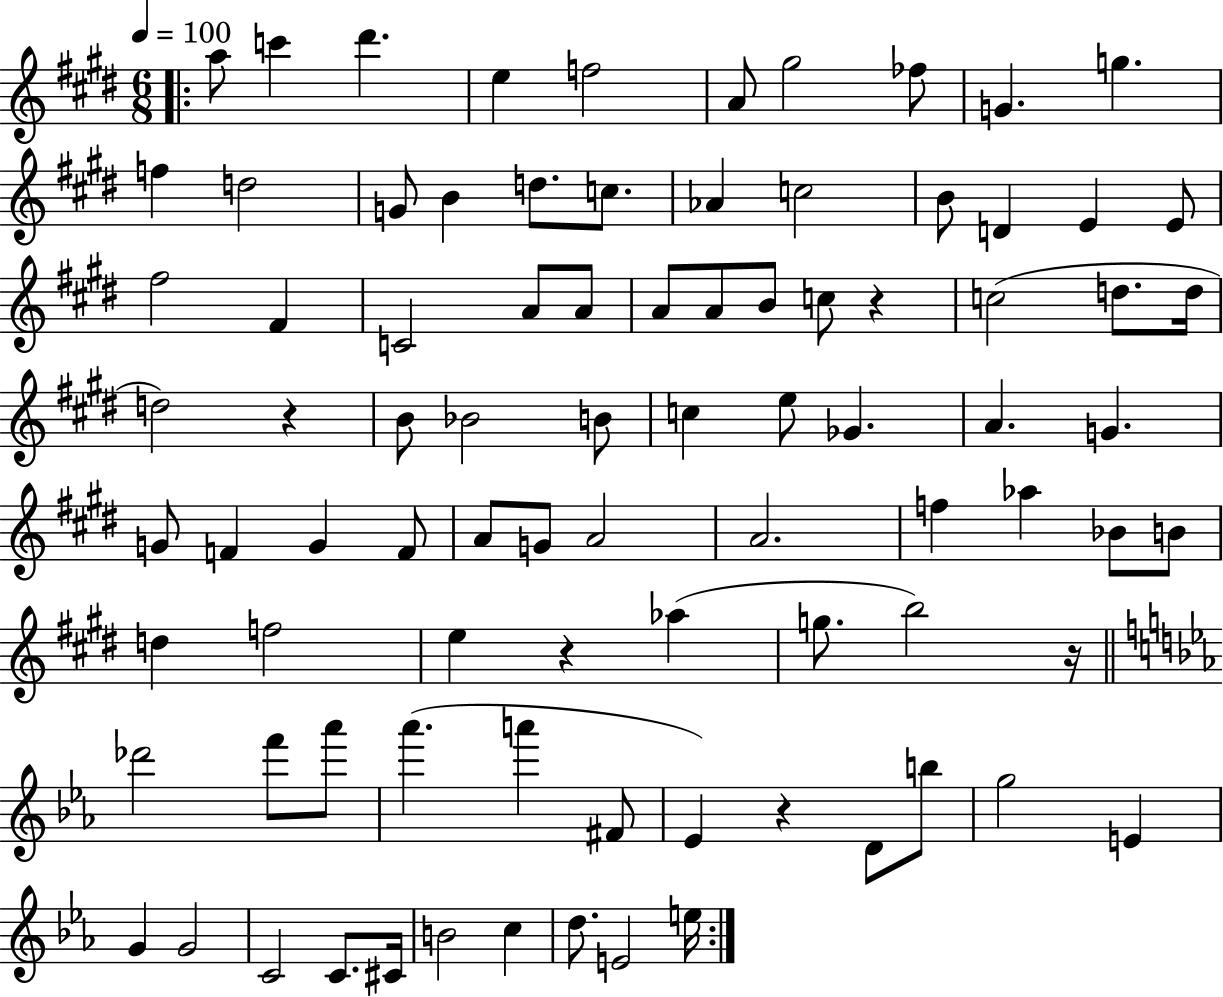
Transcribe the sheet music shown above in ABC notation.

X:1
T:
M:6/8
L:1/8
Q:1/4=100
K:E
|: a =c'2 d'3 | e2 =f4 | A g4 _f | =G3 =g3 |
=f2 =d4 | =G B2 =d3/2 =c3/2 | _A2 =c4 | B =D2 E2 E |
f4 F2 | =C4 A A | A A B =c z2 | (=c4 =d3/2 =d/2 |
=d4) z2 | B _B4 =B | =c2 e _G3 | A3 =G3 |
=G =F2 =G2 =F | A =G A4 | A6 | =f2 _a2 _B =B |
=d2 =f4 | e2 z2 (_a2 | =g3/2 b4) z/2 ||
K:Eb
_d'4 f' a' | (a'3 =a'2 ^F | E2) z2 D =b | g4 =E2 |
G2 G4 | C4 C3/2 ^C/2 | =B4 c2 | d3/2 =E4 =e/2 :|